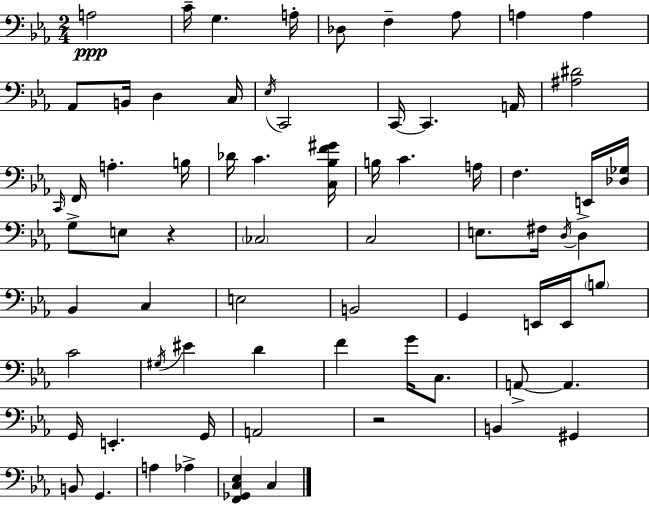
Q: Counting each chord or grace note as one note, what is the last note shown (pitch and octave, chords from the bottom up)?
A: C3